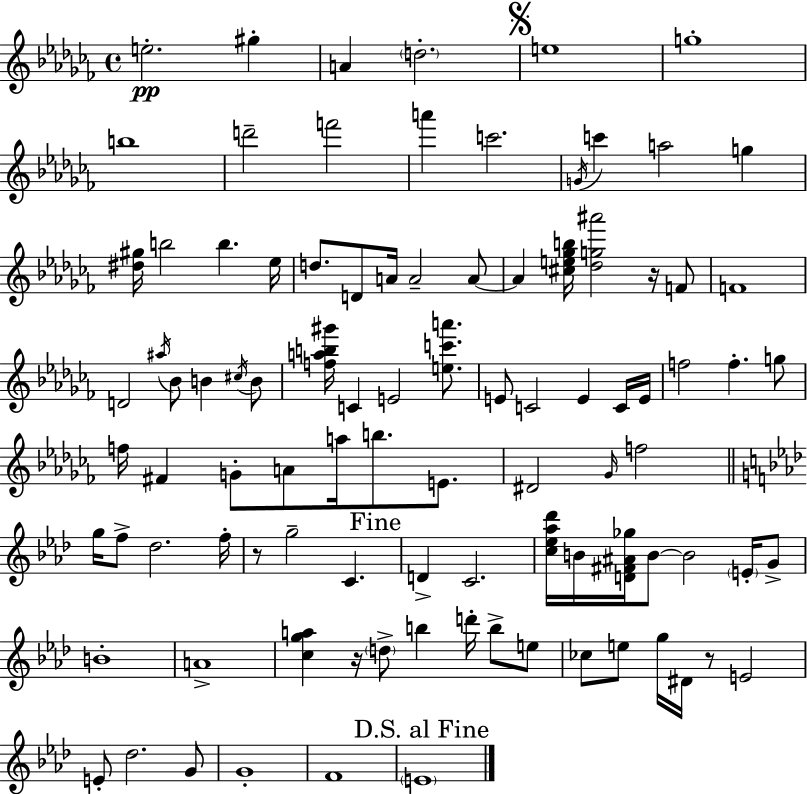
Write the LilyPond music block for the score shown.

{
  \clef treble
  \time 4/4
  \defaultTimeSignature
  \key aes \minor
  e''2.-.\pp gis''4-. | a'4 \parenthesize d''2.-. | \mark \markup { \musicglyph "scripts.segno" } e''1 | g''1-. | \break b''1 | d'''2-- f'''2 | a'''4 c'''2. | \acciaccatura { g'16 } c'''4 a''2 g''4 | \break <dis'' gis''>16 b''2 b''4. ees''16 | d''8. d'8 a'16 a'2-- a'8~ | a'4 <cis'' e'' ges'' b''>16 <des'' g'' ais'''>2 r16 f'8 | f'1 | \break d'2 \acciaccatura { ais''16 } bes'8 b'4 \acciaccatura { cis''16 } b'8 | <f'' a'' b'' gis'''>16 c'4 e'2 <e'' c''' a'''>8. | e'8 c'2 e'4 c'16 e'16 | f''2 f''4.-. g''8 | \break f''16 fis'4 g'8-. a'8 a''16 b''8. e'8. | dis'2 \grace { ges'16 } f''2 | \bar "||" \break \key f \minor g''16 f''8-> des''2. f''16-. | r8 g''2-- c'4. | \once \override Score.RehearsalMark.break-visibility = #begin-of-line-invisible \once \override Score.RehearsalMark.self-alignment-X = #RIGHT \mark "Fine" d'4-> c'2. | <c'' ees'' aes'' des'''>16 b'16 <d' fis' ais' ges''>16 b'8~ b'2 \parenthesize e'16-. g'8-> | \break b'1-. | a'1-> | <c'' g'' a''>4 r16 \parenthesize d''8-> b''4 d'''16-. b''8-> e''8 | ces''8 e''8 g''16 dis'16 r8 e'2 | \break e'8-. des''2. g'8 | g'1-. | f'1 | \parenthesize e'1 | \break \once \override Score.RehearsalMark.break-visibility = #begin-of-line-invisible \once \override Score.RehearsalMark.self-alignment-X = #RIGHT \mark "D.S. al Fine" \bar "|."
}